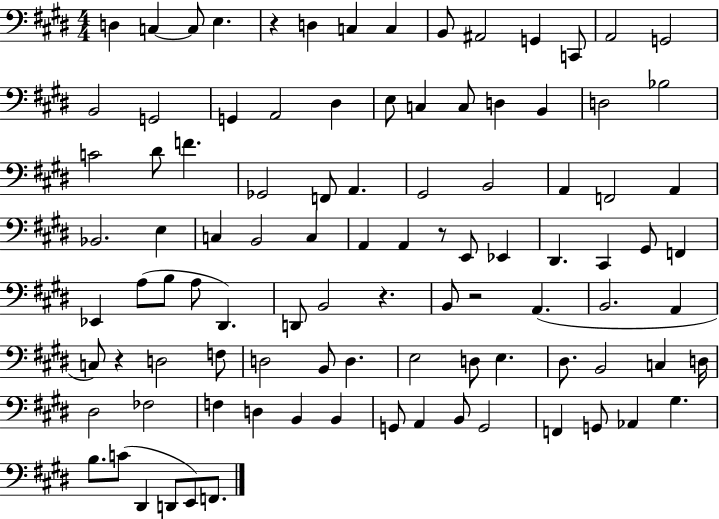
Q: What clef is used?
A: bass